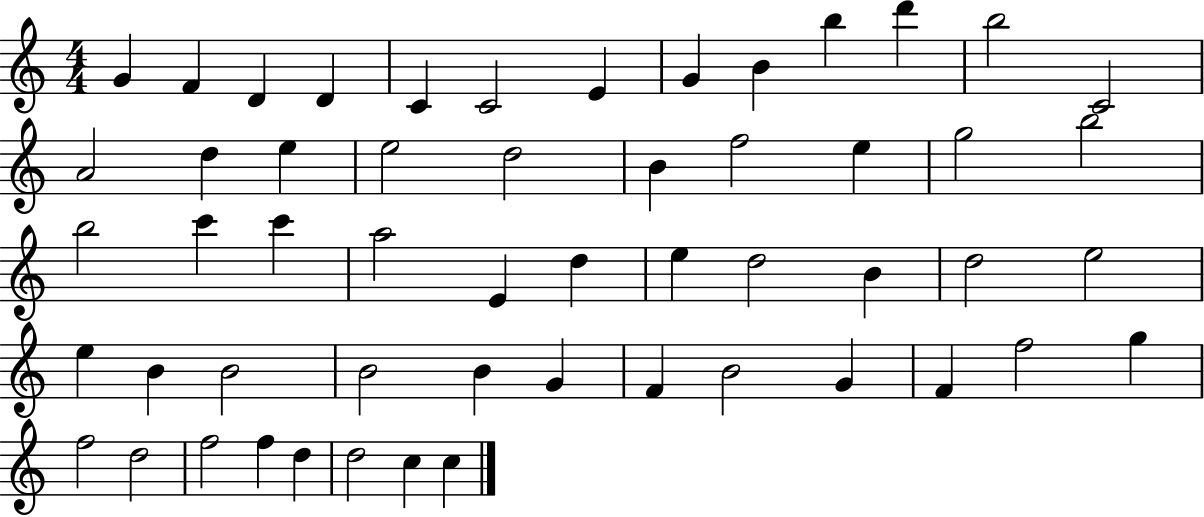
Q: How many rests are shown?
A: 0